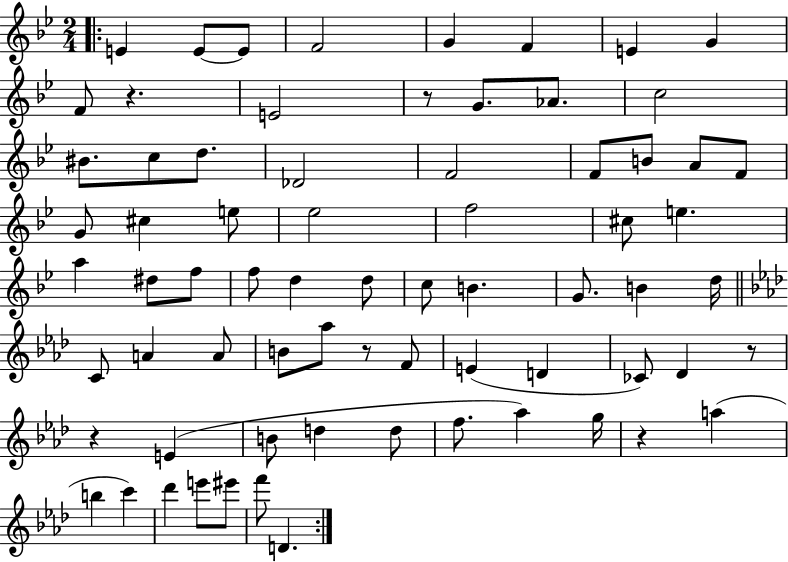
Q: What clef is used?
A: treble